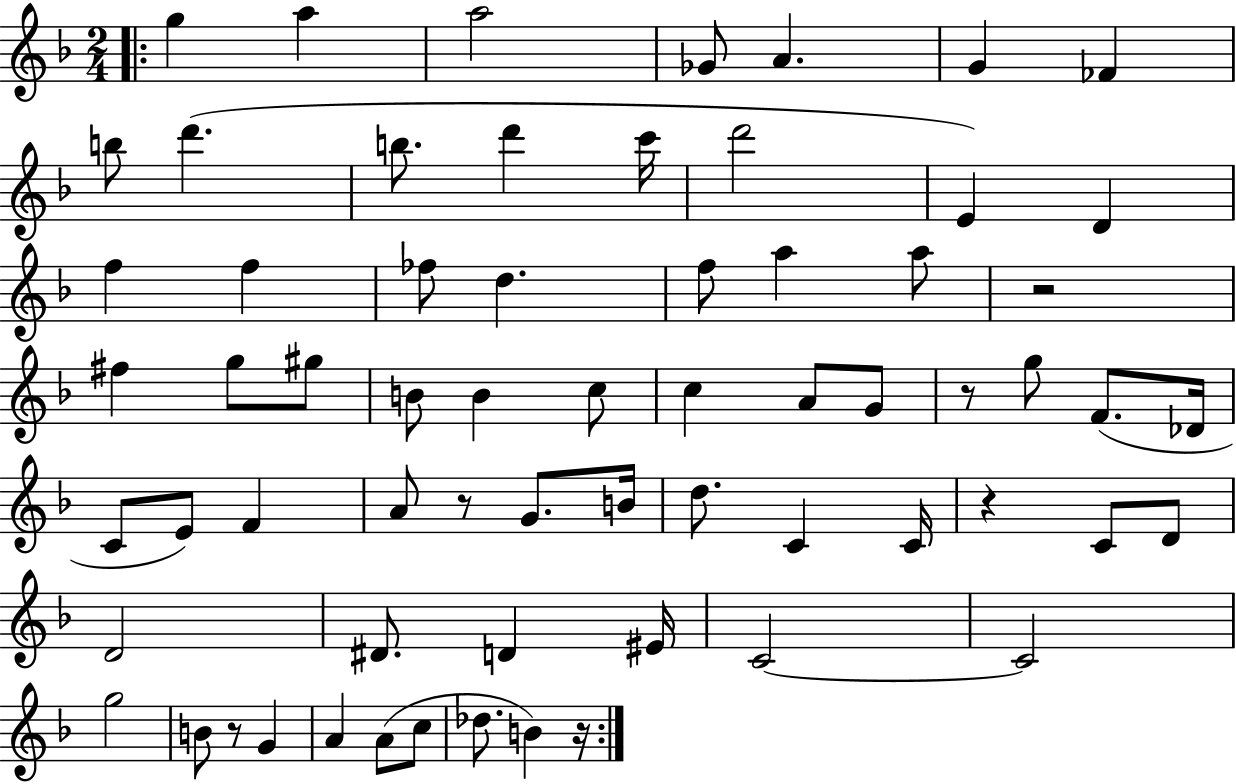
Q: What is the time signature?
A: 2/4